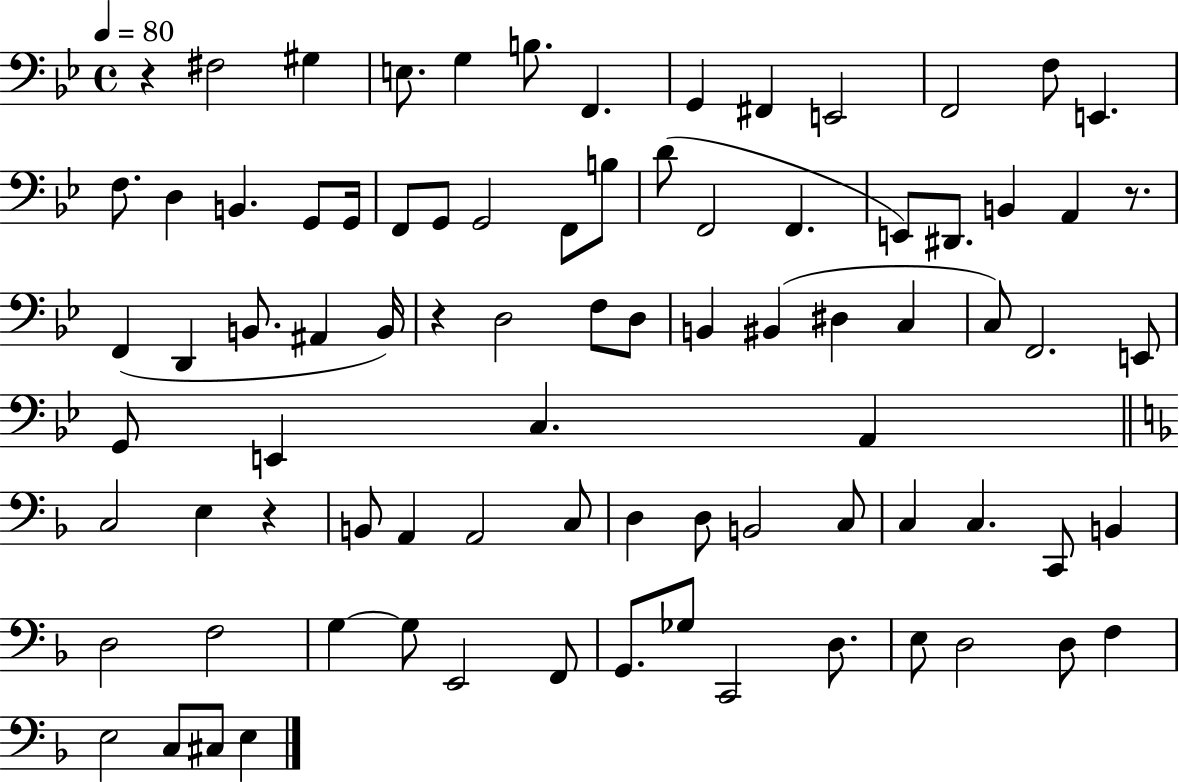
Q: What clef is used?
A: bass